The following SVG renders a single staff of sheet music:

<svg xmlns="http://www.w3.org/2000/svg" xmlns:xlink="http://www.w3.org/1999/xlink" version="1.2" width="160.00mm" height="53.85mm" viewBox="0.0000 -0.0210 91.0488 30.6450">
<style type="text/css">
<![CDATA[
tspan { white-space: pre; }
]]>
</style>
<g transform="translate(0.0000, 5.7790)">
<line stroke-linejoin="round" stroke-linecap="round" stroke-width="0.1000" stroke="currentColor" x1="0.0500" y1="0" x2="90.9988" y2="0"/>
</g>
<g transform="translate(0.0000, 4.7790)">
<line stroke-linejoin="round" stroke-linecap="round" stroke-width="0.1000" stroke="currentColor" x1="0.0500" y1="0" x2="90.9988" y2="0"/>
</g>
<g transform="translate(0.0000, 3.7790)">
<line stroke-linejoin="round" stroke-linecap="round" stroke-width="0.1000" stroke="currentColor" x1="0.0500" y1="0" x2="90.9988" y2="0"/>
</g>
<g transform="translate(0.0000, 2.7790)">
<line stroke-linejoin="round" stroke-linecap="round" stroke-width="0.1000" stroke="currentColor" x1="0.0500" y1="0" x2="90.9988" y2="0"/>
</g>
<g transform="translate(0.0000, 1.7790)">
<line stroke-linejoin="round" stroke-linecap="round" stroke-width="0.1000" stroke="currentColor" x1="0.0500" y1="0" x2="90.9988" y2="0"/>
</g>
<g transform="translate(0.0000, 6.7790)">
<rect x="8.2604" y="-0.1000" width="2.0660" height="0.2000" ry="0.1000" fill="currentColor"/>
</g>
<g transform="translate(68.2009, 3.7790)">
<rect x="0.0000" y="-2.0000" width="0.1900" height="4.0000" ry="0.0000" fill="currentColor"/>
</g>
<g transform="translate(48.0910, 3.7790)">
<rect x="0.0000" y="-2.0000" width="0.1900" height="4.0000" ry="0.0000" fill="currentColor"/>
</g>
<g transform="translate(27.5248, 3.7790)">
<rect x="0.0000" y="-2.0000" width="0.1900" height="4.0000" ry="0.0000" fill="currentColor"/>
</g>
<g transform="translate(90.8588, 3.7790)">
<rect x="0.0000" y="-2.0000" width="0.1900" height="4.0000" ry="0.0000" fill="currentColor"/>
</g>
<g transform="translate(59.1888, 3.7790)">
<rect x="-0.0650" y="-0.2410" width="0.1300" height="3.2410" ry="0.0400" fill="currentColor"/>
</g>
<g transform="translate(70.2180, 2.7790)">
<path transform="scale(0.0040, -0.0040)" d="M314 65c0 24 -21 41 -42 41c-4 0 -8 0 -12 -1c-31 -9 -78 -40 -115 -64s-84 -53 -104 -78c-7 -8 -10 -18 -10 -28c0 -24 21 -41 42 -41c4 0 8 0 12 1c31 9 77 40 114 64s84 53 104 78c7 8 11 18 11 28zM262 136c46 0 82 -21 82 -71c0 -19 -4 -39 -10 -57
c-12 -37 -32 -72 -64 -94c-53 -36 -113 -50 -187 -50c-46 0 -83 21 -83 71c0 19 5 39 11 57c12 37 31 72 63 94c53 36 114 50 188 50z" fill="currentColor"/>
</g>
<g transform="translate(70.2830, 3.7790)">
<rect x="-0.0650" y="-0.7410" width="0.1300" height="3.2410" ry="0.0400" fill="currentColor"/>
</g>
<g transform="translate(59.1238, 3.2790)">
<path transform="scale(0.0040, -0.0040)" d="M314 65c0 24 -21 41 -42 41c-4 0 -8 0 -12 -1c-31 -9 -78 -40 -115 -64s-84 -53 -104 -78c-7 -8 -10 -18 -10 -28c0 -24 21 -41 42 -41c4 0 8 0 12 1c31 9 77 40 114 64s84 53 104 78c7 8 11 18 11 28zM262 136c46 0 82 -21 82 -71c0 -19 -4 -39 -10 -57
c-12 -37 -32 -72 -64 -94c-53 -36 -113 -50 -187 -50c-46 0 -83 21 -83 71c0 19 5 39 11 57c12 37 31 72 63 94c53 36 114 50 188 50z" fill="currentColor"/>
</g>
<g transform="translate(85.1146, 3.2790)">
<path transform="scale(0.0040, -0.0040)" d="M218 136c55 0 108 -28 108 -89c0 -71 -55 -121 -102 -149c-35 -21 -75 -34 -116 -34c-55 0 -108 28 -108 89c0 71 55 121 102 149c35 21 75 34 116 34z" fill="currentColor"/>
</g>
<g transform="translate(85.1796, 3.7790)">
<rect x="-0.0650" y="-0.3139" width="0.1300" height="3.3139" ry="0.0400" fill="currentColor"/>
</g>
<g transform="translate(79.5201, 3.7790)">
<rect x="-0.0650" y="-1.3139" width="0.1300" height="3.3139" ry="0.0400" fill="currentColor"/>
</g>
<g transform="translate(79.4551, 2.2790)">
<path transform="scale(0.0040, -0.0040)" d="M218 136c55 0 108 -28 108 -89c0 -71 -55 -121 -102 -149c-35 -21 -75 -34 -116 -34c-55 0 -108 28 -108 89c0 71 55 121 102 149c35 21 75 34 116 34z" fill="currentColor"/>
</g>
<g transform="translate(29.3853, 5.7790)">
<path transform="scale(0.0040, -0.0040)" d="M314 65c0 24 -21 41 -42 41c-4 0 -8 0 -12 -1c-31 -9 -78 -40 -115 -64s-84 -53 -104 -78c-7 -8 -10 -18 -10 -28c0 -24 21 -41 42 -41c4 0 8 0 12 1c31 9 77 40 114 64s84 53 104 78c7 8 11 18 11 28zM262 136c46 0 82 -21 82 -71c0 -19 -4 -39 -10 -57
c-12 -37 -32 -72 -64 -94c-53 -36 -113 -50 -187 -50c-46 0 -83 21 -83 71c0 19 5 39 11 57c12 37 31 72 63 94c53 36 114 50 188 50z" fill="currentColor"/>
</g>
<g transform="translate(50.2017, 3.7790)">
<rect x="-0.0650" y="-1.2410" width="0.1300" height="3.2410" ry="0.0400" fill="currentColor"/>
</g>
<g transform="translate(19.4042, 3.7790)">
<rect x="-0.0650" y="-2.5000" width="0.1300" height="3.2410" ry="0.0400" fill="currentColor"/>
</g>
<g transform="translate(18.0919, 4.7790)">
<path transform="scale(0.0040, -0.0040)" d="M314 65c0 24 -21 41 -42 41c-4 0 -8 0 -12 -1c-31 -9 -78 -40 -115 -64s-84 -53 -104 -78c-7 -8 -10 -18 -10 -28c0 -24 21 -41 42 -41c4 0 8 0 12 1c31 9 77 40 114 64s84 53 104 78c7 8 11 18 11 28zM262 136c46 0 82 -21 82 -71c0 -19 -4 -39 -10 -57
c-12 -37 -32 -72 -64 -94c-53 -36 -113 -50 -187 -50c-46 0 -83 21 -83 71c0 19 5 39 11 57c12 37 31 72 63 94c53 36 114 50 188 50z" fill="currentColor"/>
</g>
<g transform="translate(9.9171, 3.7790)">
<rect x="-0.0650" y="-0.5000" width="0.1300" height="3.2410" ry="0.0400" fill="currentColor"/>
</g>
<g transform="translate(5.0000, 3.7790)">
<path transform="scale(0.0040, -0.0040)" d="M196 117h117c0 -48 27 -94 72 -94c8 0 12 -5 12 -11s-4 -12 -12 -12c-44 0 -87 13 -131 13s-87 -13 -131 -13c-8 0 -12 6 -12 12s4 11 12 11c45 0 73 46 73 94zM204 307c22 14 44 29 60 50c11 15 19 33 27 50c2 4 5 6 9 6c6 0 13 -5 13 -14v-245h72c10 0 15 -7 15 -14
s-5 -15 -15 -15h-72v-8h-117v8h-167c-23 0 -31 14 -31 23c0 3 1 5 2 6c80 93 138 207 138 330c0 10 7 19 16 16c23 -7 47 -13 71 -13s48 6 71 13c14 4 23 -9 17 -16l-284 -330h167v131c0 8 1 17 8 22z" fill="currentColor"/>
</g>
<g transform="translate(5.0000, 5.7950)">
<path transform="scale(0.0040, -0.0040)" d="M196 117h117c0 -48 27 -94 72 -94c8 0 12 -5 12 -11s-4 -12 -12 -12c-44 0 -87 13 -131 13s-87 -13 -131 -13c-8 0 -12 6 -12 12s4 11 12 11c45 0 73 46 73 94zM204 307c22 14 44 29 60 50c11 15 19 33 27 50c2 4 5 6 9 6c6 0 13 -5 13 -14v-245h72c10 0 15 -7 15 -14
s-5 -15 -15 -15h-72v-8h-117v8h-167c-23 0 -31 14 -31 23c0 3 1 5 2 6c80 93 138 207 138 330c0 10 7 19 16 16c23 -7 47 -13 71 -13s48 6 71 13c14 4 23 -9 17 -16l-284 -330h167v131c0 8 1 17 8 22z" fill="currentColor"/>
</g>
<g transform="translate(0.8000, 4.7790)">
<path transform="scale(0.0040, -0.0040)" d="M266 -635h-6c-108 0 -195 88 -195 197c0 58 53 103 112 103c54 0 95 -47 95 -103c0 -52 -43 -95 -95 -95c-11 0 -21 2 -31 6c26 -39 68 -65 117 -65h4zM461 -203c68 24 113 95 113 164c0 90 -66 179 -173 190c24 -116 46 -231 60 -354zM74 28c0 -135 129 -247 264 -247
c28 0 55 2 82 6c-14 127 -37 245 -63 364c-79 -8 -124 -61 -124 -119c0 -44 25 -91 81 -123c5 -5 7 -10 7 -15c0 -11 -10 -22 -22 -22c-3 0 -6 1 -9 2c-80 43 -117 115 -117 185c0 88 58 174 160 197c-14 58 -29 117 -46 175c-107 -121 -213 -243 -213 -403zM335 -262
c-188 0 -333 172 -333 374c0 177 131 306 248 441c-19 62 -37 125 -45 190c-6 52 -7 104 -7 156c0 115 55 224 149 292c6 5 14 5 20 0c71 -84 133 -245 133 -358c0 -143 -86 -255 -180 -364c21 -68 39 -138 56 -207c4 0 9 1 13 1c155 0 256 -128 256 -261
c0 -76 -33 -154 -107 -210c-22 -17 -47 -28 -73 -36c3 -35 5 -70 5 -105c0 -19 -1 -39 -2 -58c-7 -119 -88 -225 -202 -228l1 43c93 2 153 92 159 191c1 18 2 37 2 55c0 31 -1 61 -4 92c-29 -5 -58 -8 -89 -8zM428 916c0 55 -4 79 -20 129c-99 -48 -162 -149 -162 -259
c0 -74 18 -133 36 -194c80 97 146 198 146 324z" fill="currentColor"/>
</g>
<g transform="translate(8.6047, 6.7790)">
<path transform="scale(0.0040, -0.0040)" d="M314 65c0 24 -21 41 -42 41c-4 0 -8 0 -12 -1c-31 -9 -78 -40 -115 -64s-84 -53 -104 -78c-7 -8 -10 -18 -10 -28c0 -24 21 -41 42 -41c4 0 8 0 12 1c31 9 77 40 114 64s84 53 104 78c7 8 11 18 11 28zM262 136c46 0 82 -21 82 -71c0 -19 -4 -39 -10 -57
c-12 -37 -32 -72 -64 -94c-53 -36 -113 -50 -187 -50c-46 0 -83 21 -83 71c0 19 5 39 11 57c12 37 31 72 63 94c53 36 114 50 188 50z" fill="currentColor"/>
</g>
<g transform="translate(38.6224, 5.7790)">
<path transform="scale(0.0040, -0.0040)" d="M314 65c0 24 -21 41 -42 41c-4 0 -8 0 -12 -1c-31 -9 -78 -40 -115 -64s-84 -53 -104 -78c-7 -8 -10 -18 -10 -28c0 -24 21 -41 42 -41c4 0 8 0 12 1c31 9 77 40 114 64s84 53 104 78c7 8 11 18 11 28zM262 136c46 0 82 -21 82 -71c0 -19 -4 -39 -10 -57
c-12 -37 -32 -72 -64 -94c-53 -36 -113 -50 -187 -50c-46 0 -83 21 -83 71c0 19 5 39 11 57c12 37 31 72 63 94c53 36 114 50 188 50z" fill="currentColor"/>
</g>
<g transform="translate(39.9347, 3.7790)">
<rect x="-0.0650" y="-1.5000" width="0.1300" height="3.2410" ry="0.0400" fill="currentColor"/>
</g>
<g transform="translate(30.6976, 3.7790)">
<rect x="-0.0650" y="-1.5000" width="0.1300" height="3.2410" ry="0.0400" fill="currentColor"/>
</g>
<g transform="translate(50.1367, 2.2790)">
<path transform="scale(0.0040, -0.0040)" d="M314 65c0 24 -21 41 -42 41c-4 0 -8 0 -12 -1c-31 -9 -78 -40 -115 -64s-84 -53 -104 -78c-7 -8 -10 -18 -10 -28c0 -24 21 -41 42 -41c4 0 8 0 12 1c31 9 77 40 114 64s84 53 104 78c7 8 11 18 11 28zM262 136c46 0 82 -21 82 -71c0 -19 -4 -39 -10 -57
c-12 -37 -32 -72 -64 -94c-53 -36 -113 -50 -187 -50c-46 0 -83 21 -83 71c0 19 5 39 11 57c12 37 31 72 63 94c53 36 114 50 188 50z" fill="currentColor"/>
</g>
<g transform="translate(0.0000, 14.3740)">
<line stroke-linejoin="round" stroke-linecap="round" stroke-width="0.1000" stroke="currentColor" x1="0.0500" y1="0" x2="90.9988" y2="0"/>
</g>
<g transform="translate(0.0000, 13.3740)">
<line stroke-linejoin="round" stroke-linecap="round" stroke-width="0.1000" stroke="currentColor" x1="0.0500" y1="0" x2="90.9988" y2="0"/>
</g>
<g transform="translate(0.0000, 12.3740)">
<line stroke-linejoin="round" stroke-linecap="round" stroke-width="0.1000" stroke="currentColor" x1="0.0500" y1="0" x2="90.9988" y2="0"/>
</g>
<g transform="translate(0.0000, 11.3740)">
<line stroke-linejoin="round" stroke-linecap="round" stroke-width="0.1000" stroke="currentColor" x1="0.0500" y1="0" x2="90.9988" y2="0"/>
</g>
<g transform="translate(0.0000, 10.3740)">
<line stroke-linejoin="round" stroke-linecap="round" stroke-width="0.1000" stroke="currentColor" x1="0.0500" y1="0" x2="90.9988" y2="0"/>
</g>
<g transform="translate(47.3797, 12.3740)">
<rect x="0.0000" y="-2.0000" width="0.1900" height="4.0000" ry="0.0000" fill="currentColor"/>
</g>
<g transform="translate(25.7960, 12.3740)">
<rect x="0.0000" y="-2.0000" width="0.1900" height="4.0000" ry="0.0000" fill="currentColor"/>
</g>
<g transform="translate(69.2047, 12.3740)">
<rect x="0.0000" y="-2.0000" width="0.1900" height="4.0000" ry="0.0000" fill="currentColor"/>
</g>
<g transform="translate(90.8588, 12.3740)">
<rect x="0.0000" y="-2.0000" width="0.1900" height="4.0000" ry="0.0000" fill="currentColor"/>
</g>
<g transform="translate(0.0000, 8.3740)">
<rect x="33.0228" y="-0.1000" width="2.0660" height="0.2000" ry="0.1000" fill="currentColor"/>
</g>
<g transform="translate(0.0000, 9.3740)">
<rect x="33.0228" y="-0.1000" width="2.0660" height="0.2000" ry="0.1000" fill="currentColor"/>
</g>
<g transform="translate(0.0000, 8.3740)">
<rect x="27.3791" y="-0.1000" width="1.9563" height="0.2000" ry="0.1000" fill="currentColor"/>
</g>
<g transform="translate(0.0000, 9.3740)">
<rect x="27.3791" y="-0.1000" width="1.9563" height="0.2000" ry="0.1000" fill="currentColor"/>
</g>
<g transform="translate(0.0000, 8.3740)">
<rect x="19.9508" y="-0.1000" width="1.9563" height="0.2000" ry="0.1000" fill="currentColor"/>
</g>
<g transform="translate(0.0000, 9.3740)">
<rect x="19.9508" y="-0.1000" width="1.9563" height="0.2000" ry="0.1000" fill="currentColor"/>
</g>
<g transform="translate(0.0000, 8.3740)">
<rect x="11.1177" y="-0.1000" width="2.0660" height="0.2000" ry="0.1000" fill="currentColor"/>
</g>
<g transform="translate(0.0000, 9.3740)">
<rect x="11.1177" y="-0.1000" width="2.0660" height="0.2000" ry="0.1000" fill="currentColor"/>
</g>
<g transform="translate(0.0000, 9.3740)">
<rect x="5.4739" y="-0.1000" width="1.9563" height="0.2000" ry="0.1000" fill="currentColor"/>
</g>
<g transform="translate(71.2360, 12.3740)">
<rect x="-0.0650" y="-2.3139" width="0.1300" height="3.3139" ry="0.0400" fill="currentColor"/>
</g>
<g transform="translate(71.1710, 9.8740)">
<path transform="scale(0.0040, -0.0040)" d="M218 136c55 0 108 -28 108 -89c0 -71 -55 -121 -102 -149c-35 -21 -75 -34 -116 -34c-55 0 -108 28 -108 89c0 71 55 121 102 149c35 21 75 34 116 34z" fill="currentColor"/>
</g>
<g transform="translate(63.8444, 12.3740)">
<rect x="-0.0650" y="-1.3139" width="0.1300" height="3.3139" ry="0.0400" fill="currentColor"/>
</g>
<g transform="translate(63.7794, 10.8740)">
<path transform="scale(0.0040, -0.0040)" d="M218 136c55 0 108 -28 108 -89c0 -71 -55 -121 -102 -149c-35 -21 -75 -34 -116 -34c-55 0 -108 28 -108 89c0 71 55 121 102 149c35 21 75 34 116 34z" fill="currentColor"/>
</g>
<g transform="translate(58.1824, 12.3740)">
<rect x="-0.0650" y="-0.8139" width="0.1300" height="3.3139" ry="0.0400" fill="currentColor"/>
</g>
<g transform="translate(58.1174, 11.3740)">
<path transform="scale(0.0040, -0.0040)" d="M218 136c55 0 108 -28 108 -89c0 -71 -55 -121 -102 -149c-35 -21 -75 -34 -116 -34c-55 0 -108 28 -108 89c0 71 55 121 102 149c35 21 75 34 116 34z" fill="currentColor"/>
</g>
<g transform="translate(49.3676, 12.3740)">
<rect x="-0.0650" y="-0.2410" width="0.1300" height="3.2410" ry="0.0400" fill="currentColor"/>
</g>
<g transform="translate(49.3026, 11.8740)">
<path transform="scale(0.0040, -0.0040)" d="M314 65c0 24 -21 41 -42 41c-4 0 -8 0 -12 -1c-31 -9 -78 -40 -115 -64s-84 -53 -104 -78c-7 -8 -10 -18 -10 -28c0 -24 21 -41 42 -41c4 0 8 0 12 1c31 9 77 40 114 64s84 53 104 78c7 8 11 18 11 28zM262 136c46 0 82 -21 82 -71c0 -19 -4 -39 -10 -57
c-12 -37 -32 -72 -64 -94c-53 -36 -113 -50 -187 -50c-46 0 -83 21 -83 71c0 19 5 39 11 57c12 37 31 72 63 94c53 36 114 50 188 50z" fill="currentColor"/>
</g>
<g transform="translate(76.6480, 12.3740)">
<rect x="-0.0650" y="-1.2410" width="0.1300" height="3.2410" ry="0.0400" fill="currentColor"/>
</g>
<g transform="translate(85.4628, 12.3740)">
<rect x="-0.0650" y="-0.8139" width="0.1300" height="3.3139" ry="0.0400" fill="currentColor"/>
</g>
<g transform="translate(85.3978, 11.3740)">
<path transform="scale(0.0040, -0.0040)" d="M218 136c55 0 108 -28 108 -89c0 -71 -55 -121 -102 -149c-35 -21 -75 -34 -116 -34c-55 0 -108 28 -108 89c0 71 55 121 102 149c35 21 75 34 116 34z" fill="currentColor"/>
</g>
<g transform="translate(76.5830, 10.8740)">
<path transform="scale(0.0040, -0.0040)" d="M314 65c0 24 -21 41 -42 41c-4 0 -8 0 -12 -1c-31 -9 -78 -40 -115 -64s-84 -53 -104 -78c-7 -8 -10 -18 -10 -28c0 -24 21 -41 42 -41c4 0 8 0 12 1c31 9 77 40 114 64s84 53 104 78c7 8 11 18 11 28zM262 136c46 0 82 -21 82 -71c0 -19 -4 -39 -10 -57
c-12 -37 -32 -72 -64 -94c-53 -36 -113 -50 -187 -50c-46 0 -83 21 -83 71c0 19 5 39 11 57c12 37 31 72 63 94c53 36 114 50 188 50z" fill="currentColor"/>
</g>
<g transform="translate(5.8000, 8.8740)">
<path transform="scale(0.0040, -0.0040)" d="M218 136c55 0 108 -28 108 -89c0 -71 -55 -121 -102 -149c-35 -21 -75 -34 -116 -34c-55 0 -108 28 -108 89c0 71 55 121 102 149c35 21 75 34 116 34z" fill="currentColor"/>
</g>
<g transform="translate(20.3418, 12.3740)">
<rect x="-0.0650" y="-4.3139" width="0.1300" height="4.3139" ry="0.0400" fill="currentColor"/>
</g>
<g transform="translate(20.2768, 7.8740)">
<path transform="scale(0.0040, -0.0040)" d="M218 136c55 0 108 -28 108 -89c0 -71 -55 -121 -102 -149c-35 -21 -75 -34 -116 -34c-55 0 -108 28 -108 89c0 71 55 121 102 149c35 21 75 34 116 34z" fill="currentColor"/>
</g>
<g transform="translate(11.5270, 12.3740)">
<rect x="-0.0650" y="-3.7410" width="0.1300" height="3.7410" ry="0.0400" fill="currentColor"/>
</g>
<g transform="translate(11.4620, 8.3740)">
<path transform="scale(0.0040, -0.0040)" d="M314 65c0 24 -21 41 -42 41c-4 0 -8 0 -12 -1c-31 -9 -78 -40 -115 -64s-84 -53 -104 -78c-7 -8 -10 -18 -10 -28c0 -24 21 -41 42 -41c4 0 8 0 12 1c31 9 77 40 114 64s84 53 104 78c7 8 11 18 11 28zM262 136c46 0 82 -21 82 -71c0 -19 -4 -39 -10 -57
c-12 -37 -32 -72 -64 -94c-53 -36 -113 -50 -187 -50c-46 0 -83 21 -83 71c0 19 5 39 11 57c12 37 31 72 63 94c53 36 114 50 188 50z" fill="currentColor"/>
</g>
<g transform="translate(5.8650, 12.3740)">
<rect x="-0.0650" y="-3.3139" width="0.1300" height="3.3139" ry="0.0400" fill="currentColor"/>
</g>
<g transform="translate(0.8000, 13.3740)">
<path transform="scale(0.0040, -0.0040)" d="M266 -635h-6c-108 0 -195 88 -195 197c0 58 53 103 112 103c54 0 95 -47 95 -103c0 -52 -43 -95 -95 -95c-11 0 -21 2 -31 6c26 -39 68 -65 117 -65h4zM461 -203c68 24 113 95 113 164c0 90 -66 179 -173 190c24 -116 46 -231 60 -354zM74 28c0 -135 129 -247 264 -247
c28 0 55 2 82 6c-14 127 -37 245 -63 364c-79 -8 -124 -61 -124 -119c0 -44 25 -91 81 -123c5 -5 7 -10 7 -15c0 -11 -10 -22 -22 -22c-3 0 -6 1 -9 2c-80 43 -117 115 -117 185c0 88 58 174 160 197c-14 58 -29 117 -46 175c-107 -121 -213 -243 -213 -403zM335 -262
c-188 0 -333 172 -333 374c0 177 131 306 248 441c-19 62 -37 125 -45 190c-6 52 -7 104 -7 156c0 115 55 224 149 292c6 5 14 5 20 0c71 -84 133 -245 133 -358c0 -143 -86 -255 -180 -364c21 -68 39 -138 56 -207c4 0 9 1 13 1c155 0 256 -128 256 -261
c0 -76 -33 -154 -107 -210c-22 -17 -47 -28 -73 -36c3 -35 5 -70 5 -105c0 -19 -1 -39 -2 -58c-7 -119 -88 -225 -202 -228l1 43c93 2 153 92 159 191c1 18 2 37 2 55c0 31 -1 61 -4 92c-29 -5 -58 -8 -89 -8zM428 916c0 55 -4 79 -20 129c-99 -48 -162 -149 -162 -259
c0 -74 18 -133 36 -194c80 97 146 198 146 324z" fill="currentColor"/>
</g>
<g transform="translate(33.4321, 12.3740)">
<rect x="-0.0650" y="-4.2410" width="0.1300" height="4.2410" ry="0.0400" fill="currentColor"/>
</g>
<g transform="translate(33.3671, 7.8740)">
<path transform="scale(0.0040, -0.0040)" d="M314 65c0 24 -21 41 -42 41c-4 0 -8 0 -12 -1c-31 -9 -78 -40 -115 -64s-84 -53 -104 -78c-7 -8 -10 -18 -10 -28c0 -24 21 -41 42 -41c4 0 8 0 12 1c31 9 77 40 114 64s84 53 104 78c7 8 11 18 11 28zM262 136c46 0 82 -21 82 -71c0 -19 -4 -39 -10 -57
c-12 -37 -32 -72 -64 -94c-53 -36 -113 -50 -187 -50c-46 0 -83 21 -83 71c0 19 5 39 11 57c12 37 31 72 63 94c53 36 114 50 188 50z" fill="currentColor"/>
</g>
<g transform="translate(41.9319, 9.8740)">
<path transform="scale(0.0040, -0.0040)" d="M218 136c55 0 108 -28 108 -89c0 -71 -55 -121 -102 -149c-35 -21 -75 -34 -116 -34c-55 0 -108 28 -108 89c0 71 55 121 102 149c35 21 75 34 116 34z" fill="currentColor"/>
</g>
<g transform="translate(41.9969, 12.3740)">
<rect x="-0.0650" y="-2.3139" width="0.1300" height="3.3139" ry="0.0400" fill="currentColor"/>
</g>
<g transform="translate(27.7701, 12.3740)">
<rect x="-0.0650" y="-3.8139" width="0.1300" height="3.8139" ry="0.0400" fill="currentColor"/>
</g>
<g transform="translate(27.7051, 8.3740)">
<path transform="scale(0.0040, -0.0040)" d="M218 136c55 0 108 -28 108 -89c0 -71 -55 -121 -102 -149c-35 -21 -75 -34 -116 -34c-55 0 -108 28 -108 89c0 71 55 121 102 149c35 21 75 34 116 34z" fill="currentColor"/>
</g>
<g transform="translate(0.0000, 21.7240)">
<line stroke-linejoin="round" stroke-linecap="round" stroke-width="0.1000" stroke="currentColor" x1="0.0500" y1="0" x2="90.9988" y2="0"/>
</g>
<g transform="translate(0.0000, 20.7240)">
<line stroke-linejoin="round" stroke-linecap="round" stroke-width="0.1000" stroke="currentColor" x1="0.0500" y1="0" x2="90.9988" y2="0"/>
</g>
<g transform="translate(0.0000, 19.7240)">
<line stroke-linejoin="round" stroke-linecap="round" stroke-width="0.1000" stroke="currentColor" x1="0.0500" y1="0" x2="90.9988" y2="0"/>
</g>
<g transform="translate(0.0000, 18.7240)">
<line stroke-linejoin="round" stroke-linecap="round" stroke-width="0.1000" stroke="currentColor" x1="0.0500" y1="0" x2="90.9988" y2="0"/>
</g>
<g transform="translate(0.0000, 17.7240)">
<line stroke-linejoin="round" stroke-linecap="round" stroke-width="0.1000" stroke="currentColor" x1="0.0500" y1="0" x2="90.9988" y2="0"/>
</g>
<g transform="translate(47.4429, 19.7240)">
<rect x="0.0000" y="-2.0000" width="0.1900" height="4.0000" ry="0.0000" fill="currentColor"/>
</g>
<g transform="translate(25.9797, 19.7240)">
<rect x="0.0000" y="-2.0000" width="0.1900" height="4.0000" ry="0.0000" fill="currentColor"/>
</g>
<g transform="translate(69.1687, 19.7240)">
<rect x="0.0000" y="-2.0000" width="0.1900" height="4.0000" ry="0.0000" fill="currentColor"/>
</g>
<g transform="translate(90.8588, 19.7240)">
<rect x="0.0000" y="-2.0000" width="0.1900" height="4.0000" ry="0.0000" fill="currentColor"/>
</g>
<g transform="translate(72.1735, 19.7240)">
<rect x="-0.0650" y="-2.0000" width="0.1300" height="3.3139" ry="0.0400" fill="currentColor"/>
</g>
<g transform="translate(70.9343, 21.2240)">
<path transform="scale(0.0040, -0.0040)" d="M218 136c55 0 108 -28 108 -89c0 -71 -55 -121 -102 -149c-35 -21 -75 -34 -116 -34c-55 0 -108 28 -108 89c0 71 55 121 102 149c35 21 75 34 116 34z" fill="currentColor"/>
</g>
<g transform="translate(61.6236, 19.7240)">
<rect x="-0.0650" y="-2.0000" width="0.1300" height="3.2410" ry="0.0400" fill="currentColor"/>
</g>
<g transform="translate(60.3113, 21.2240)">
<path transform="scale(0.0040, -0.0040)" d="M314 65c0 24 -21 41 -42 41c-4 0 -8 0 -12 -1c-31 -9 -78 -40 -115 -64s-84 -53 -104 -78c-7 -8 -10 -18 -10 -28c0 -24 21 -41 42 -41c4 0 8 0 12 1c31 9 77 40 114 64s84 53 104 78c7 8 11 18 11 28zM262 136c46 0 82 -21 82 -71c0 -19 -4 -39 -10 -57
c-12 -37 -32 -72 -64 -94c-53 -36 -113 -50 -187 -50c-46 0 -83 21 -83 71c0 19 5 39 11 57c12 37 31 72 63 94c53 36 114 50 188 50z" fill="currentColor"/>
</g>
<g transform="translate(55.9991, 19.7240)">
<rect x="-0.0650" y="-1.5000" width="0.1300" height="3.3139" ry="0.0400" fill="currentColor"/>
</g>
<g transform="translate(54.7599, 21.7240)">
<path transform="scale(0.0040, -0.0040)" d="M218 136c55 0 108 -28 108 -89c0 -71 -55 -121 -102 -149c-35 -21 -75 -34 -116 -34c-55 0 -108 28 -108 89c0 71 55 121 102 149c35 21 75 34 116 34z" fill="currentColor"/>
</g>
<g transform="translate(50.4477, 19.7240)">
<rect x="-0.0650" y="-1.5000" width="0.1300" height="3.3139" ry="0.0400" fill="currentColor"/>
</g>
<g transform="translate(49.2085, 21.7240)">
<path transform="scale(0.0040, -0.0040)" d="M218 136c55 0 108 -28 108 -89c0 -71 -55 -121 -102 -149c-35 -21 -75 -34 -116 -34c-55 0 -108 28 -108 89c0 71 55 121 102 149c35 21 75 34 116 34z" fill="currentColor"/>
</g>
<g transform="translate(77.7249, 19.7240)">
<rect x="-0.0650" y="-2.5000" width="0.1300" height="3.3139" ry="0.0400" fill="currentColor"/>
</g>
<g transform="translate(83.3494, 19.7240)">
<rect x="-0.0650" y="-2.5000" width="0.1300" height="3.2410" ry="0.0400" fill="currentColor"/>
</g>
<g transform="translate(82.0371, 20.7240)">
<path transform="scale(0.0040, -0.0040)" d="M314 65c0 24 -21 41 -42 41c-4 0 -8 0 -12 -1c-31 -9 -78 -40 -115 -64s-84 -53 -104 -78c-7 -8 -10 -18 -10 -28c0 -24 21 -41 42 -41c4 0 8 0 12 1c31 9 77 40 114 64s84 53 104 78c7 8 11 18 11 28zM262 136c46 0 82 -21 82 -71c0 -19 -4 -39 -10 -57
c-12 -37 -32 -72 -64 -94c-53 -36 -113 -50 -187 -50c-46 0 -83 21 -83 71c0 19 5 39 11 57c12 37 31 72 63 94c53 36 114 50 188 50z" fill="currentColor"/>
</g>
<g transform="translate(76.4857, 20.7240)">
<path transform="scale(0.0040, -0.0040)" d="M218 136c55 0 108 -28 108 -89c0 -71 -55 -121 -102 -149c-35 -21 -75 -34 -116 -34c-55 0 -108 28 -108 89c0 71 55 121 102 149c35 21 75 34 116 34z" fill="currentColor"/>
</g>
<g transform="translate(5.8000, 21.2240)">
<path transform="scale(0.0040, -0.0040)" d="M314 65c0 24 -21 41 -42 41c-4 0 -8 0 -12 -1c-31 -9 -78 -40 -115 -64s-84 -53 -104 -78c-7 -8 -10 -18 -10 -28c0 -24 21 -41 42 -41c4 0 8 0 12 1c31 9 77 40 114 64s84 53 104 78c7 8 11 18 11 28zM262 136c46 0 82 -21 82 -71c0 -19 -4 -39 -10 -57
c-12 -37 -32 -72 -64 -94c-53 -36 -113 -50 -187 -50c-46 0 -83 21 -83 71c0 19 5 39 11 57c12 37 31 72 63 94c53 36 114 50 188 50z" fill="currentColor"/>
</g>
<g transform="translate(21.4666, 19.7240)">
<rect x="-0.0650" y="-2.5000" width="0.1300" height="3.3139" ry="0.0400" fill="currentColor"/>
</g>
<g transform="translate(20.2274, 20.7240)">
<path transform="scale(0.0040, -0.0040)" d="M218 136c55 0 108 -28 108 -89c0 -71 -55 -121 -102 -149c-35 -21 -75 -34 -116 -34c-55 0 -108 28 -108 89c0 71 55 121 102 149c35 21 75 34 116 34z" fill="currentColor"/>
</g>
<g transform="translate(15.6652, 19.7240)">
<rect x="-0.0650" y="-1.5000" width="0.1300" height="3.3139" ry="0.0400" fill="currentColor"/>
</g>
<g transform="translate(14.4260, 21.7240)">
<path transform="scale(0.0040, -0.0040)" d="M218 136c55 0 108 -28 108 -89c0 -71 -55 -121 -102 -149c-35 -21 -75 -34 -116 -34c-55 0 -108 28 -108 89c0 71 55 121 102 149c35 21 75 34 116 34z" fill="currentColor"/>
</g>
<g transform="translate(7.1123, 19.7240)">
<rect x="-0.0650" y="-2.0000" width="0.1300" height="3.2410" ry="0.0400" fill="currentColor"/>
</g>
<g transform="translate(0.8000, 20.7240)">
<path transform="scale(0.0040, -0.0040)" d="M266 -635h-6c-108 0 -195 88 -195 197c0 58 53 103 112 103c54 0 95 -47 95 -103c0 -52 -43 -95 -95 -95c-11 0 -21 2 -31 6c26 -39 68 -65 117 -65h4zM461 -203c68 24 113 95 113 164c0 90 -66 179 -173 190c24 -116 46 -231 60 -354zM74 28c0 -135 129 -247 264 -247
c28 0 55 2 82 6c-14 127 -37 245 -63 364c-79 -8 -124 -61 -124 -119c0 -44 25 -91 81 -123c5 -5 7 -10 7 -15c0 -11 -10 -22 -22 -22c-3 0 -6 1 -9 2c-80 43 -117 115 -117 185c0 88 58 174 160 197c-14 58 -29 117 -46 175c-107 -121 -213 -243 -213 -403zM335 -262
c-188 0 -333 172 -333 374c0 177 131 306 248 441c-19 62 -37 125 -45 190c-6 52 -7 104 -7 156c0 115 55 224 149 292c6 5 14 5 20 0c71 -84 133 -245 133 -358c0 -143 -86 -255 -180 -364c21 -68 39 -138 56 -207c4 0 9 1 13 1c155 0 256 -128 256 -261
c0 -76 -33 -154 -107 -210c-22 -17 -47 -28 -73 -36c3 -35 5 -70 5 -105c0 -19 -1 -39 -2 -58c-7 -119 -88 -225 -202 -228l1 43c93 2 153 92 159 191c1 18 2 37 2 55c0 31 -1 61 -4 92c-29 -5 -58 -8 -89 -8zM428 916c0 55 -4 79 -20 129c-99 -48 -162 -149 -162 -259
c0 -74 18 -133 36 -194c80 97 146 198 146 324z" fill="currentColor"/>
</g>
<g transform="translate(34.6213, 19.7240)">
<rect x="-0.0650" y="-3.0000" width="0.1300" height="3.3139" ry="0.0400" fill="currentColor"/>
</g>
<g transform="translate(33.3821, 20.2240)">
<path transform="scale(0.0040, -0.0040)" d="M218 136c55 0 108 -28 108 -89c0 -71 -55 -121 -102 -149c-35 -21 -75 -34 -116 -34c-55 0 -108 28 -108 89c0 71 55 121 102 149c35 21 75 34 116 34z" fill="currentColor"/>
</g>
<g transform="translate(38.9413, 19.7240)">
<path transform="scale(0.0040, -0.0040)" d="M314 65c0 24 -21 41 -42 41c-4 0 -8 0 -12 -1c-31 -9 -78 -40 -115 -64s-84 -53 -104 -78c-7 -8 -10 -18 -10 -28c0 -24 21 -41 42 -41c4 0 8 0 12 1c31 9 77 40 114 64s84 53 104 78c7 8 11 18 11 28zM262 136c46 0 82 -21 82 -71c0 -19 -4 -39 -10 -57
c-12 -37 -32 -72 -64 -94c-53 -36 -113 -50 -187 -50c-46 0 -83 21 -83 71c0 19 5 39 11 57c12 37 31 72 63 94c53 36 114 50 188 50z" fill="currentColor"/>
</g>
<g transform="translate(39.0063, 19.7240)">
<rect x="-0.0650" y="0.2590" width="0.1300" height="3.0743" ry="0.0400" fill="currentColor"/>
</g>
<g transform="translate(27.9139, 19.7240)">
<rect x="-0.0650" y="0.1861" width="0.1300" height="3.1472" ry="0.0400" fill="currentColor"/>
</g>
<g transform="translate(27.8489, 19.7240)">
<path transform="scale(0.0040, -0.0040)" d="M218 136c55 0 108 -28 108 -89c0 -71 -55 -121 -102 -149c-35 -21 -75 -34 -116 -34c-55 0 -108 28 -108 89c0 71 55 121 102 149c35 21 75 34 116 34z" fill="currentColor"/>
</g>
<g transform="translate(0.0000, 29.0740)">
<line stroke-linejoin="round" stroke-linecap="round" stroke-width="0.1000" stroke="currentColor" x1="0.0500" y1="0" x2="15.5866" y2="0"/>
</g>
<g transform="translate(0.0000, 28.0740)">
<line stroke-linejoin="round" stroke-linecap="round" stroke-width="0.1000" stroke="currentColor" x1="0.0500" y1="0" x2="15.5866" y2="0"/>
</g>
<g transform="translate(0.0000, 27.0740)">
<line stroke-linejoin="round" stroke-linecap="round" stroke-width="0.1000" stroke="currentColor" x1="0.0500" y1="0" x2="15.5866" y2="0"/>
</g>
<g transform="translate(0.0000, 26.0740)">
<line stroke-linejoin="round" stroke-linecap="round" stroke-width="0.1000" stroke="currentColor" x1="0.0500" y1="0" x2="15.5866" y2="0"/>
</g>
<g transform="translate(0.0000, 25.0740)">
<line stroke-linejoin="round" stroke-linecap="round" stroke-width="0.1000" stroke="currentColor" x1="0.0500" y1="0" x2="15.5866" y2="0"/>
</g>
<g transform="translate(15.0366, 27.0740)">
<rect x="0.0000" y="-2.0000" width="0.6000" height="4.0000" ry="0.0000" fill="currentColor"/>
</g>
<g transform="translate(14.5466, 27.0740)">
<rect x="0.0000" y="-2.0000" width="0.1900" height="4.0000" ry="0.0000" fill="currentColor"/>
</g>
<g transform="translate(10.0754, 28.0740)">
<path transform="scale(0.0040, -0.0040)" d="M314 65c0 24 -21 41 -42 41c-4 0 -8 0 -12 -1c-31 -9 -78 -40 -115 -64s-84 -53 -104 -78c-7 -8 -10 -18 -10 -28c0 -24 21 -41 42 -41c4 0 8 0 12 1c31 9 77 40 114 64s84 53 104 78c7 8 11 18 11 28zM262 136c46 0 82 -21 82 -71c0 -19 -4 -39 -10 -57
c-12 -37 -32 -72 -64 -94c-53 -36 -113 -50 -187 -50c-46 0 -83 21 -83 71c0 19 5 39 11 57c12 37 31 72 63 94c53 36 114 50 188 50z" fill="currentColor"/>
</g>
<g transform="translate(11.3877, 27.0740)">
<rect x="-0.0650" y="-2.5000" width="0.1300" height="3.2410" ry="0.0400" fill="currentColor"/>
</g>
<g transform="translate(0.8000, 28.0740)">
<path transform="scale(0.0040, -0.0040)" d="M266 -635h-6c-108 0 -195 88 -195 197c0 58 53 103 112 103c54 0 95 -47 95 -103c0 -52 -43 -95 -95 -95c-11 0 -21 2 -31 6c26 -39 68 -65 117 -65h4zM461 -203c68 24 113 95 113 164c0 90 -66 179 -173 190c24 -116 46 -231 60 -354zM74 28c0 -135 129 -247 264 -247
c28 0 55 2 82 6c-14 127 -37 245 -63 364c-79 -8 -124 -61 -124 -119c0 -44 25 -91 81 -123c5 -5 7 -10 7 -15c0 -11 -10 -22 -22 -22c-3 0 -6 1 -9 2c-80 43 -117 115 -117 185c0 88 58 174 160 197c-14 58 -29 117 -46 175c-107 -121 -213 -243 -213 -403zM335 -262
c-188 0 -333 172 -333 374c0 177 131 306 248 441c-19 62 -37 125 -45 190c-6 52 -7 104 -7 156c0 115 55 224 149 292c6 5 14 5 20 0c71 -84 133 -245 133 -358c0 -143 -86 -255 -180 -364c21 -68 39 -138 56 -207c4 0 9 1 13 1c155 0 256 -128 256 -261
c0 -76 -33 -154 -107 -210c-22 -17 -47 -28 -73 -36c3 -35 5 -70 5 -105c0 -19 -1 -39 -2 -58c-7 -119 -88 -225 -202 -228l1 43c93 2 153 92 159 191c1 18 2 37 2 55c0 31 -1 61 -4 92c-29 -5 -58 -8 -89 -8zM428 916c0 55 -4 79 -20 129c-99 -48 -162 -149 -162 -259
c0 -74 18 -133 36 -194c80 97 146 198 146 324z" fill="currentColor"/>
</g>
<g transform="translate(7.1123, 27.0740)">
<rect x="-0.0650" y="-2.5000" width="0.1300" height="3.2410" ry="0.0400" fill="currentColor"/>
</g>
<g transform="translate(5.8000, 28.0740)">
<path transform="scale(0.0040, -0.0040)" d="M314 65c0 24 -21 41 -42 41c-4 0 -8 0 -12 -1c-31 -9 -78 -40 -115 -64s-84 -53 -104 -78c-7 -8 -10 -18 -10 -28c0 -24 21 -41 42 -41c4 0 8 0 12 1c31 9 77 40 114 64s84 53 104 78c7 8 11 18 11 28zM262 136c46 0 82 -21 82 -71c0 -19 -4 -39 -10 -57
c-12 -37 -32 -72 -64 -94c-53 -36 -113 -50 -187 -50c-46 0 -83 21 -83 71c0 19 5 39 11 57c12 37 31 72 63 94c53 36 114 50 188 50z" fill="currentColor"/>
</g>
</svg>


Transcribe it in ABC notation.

X:1
T:
M:4/4
L:1/8
K:C
C4 G4 | E4 E4 | e4 c4 | d4 e2 c2 |
b2 c'4 d'2 | c'2 d'4 g2 | c4 d2 e2 | g2 e4 d2 |
F4 E2 G2 | B2 A2 B4 | E2 E2 F4 | F2 G2 G4 |
G4 G4 |]